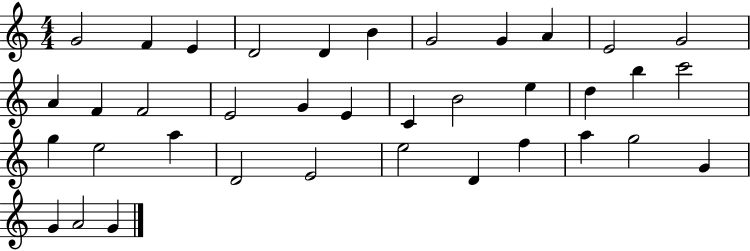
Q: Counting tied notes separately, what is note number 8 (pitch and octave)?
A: G4